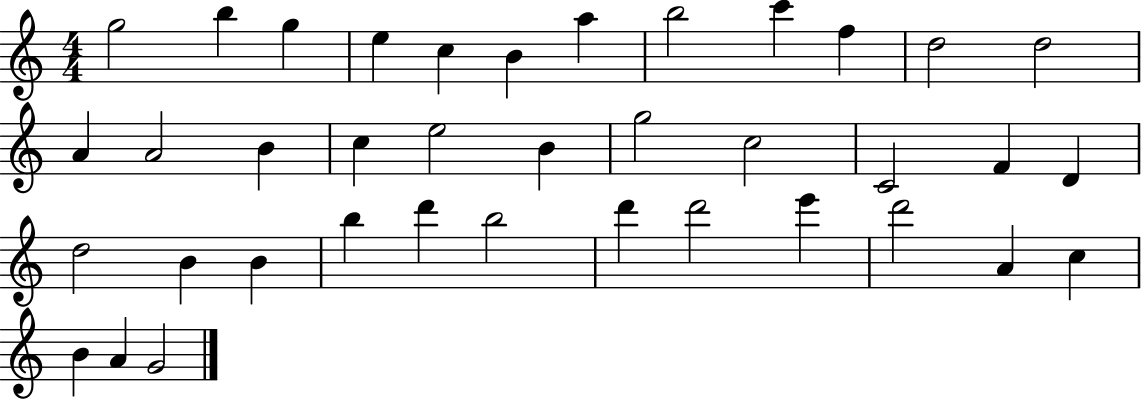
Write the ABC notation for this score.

X:1
T:
M:4/4
L:1/8
K:C
g4 b2 g2 | e2 c2 B2 a2 | b4 c'2 f2 | d4 d4 |
A2 A4 B2 | c2 e4 B2 | g4 c4 | C4 F2 D2 |
d4 B2 B2 | b2 d'2 b4 | d'2 d'4 e'2 | d'4 A2 c2 |
B2 A2 G4 |]